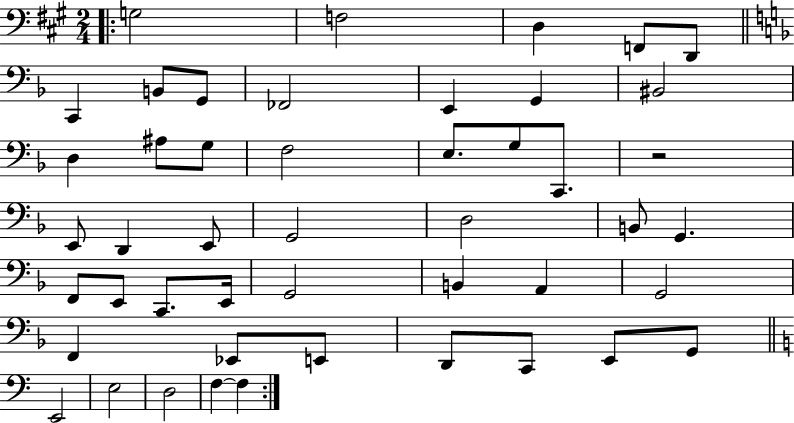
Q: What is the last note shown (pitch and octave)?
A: F3